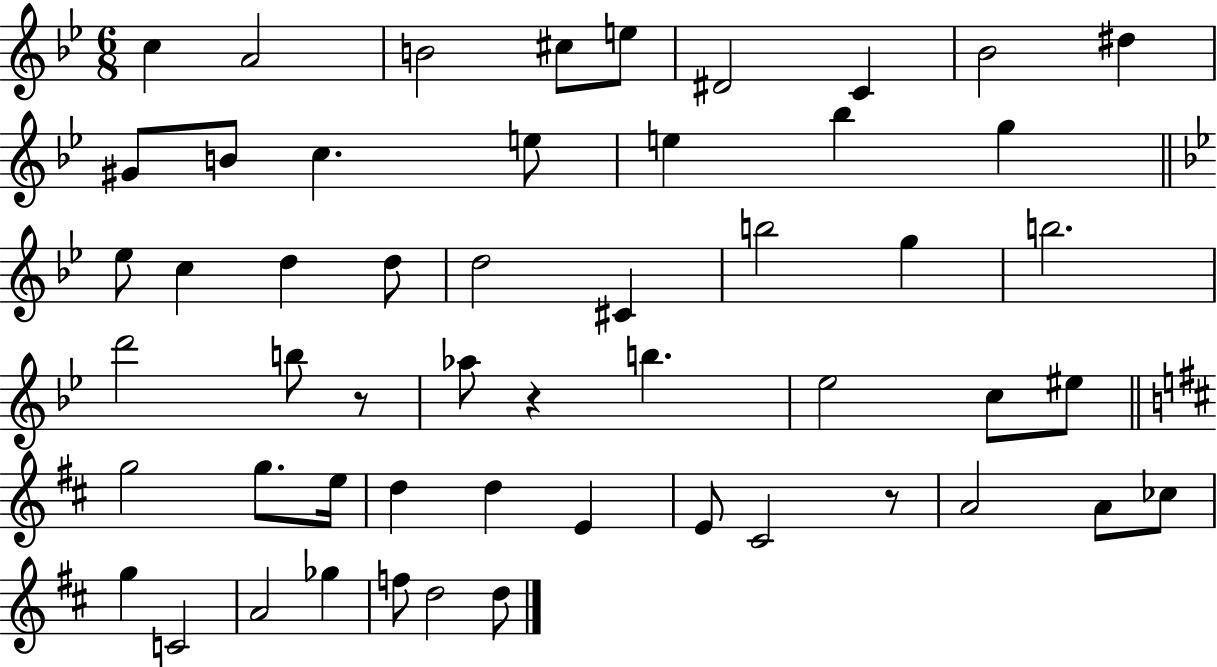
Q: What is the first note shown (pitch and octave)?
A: C5